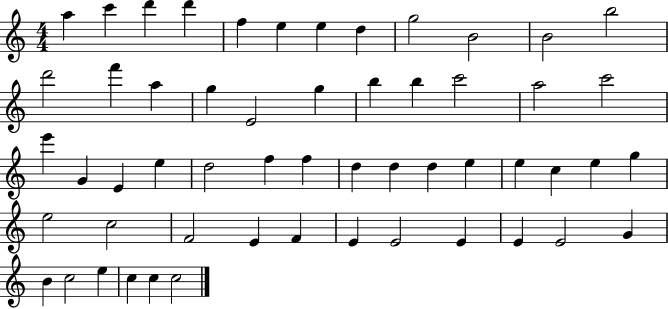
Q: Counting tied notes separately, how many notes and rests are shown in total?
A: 55